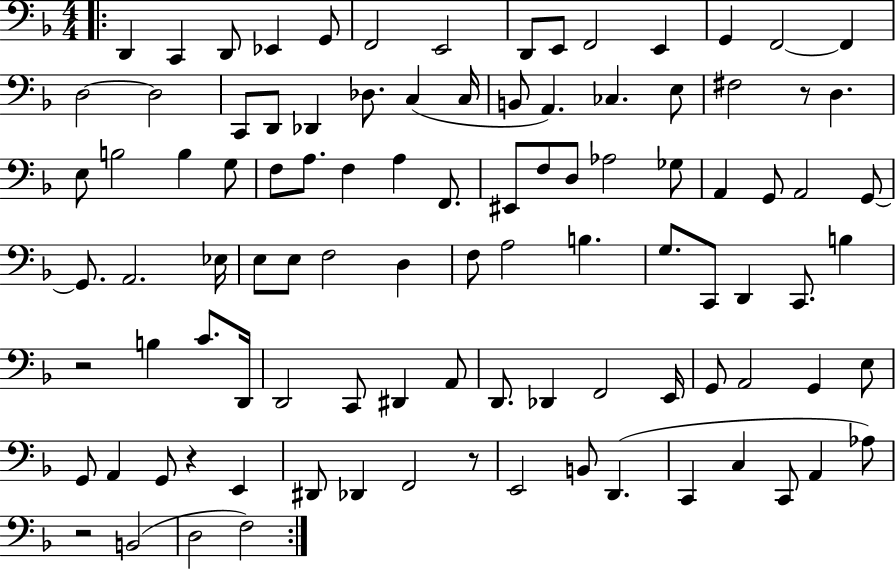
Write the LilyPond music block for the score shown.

{
  \clef bass
  \numericTimeSignature
  \time 4/4
  \key f \major
  \repeat volta 2 { \bar ".|:" d,4 c,4 d,8 ees,4 g,8 | f,2 e,2 | d,8 e,8 f,2 e,4 | g,4 f,2~ f,4 | \break d2~ d2 | c,8 d,8 des,4 des8. c4( c16 | b,8 a,4.) ces4. e8 | fis2 r8 d4. | \break e8 b2 b4 g8 | f8 a8. f4 a4 f,8. | eis,8 f8 d8 aes2 ges8 | a,4 g,8 a,2 g,8~ | \break g,8. a,2. ees16 | e8 e8 f2 d4 | f8 a2 b4. | g8. c,8 d,4 c,8. b4 | \break r2 b4 c'8. d,16 | d,2 c,8 dis,4 a,8 | d,8. des,4 f,2 e,16 | g,8 a,2 g,4 e8 | \break g,8 a,4 g,8 r4 e,4 | dis,8 des,4 f,2 r8 | e,2 b,8 d,4.( | c,4 c4 c,8 a,4 aes8) | \break r2 b,2( | d2 f2) | }
}